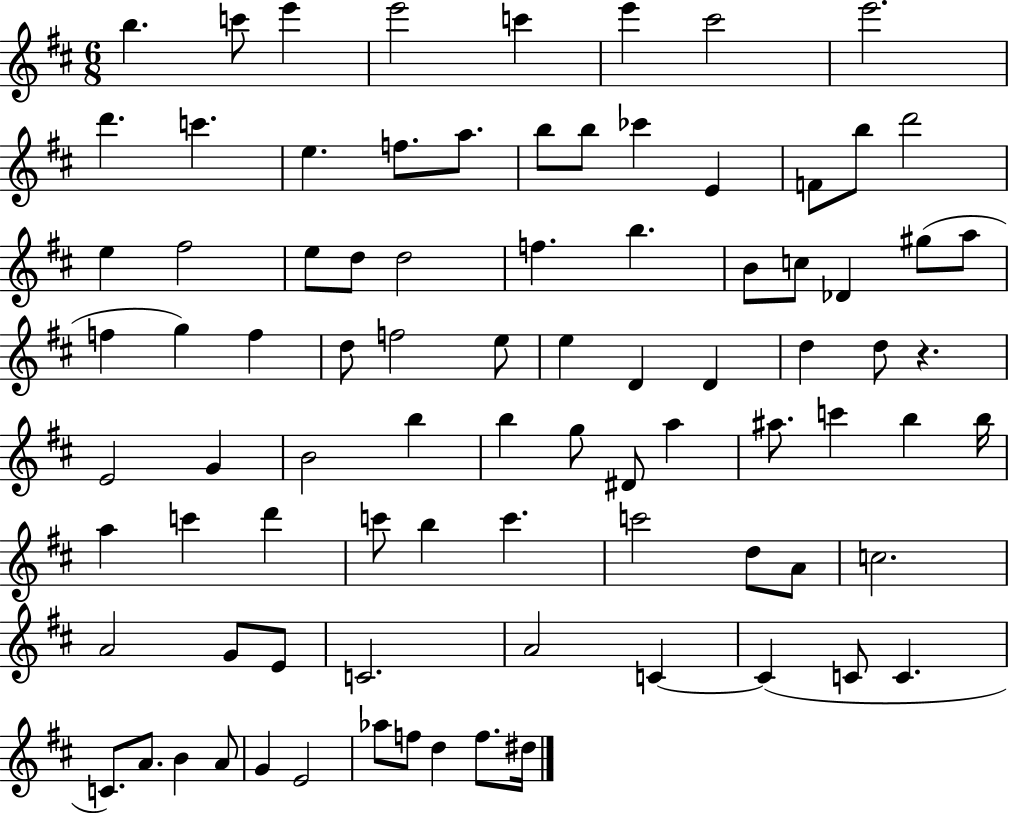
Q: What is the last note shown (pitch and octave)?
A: D#5